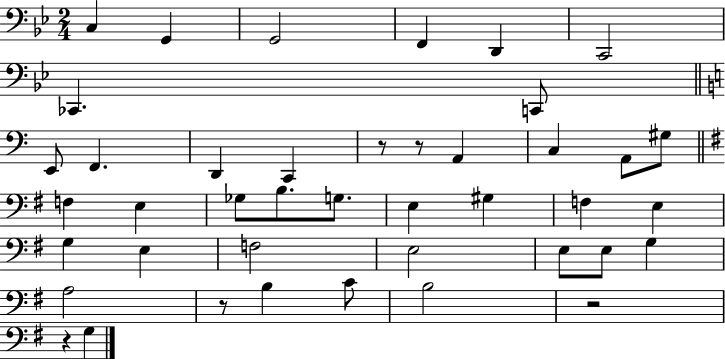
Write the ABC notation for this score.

X:1
T:
M:2/4
L:1/8
K:Bb clef=bass
C,2 G,,2 | G,,4 | F,,2 D,,2 | C,,4 |
_C,,3 =C,, ||
K:C clef=bass
E,, F,,3 | D,,2 C,,2 | z z A,,2 | C,2 A,, ^G, ||
K:G clef=bass
=F,2 E,2 | _G, B,3/2 =G,3/2 | E,2 ^G,2 | =F,2 E,2 |
G,2 E,2 | =F,4 | E,4 | E, E, G,2 |
A,4 | z B,2 C | B,4 | z4 |
z2 G,2 |]